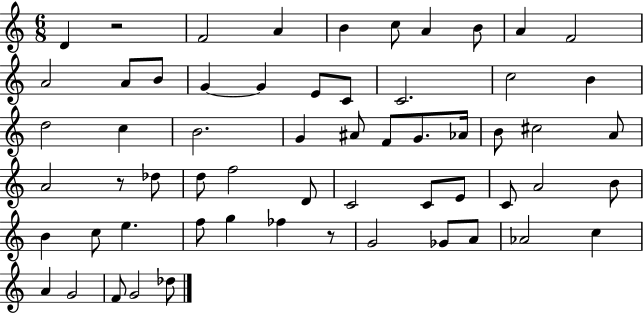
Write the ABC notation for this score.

X:1
T:
M:6/8
L:1/8
K:C
D2 z4 | F4 A2 | B2 c A2 B | A2 F4 |
A4 A B | G2- G2 E C | C6 | c4 B2 |
d4 c2 | B6 | G2 ^A F G3/2 _A/2 | B ^c4 A |
A4 z _d | d f4 D | C4 C E | C A4 B |
B2 c e3 | f g2 _f2 z | G4 _G A | _A4 c2 |
A2 G4 | F G4 _d |]